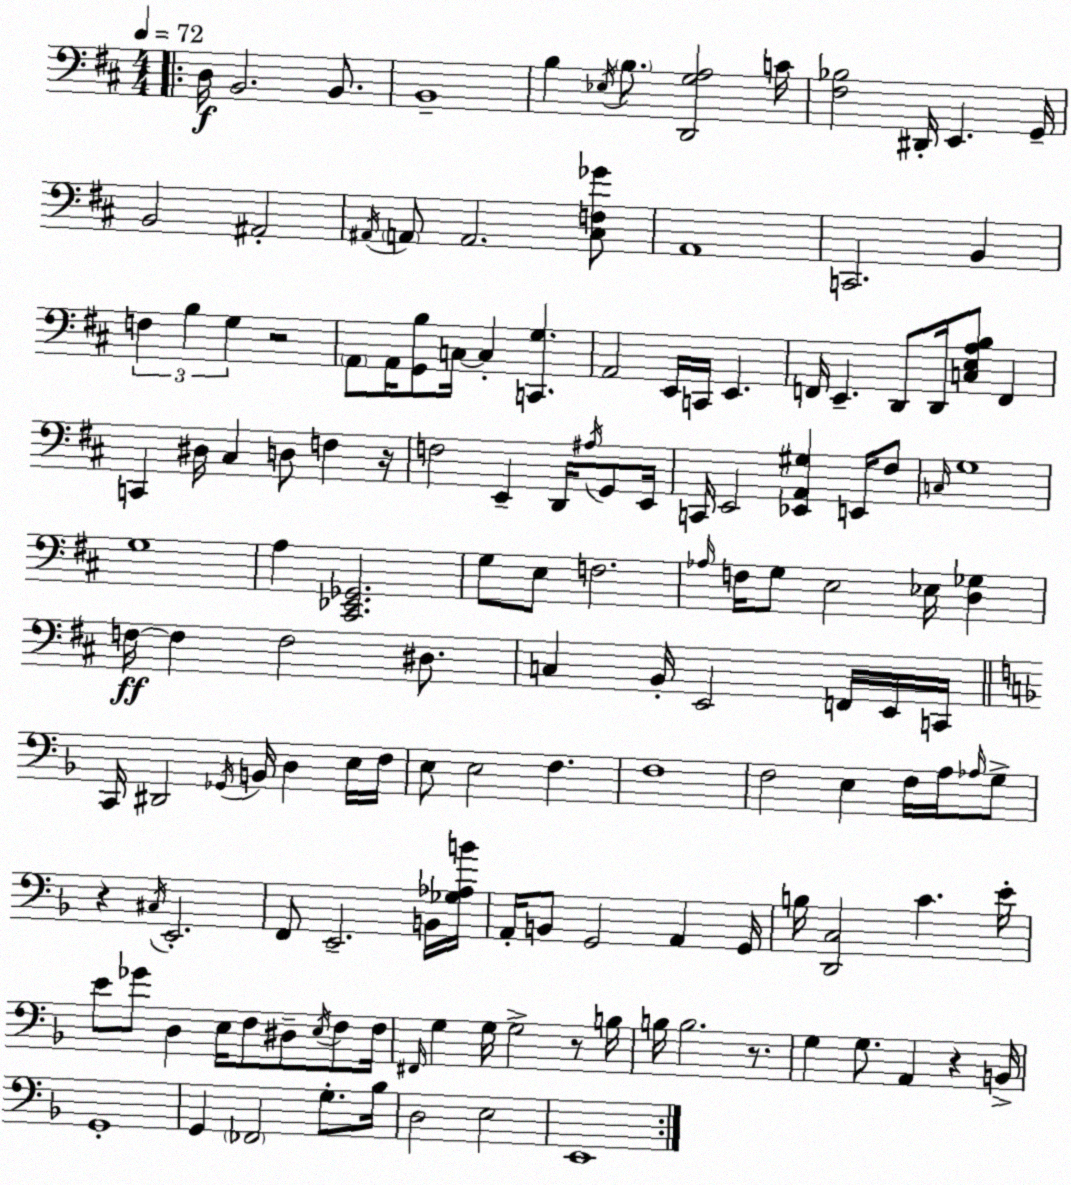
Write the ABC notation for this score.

X:1
T:
M:4/4
L:1/8
Q:1/4=72
K:D clef=bass
|: !f!D,/2 B,,6 B,,3/2 | !tenuto!B,,8 | B,2 {/_E,/2} B,3/2 [D,,G,A,]4 =C/2 | [F,_B,]4 .^D,,/2 E,,3 !tenuto!G,,/2 |
B,,4 .^A,,4 | {/^A,,/2} =A,, =A,,6 [C,=F,_G] | A,,8 | =C,,6 B,,2 |
(3=F,2 B,2 G,2 z4 | A,, A,,/2 [G,,B,] =C,/2- .=C,2 [=C,,G,]3 | A,,4 E,,/2 =C,,/2 E,,3 | =F,,/2 !tenuto!E,,3 D,, D,,/2 [=C,E,A,B,] =F,,2 |
=C,,2 ^D,/2 ^C,2 =D, =F,2 z/2 | =F,4 !tenuto!E,,2 D,,/2 {/^A,/2} G,, E,,/2 | =C,,/2 E,,4 [_E,,A,,^G,]2 =E,,/2 F, | {=C,/2} G,8 |
G,8 | A,2 [C,,_E,,_G,,]6 | G, E, =F,6 | {_A,/2} =F,/2 G, E,4 _E,/2 [D,_G,]2 |
!ff!=F,/2- =F,2 =F,4 ^D,3/2 | =C,2 .B,,/2 E,,4 =F,,/2 E,,/2 =C,,/2 ||
K:Dm clef=bass
C,,/2 ^D,,4 {/_G,,/2} =B,,/2 =D,2 E,/2 F,/2 | E, E,4 F,3 | F,8 | F,4 E,2 F,/2 A,/2 {_A,/2} !accent!G, |
z2 {/^C,/2} .E,,6 | F,, !tenuto!E,,6 =B,,/2 [_G,_A,=B]/2 | .A,,/2 =B,, G,,4 A,,2 G,,/2 | =B,/2 [D,,C,]4 C3 .E/2 |
E _G D,2 E,/2 F, !tenuto!^D, {/E,/2} F, F,/2 | {^F,,/2} G,2 G,/2 !accent!G,4 z =B,/2 | =B,/2 =B,6 z3/2 | G,2 G,3/2 A,,2 z2 !accent!=B,,/2 |
.G,,8 | G,,2 _F,,4 .G,3/2 B,/2 | D,4 E,4 | E,,8 :|